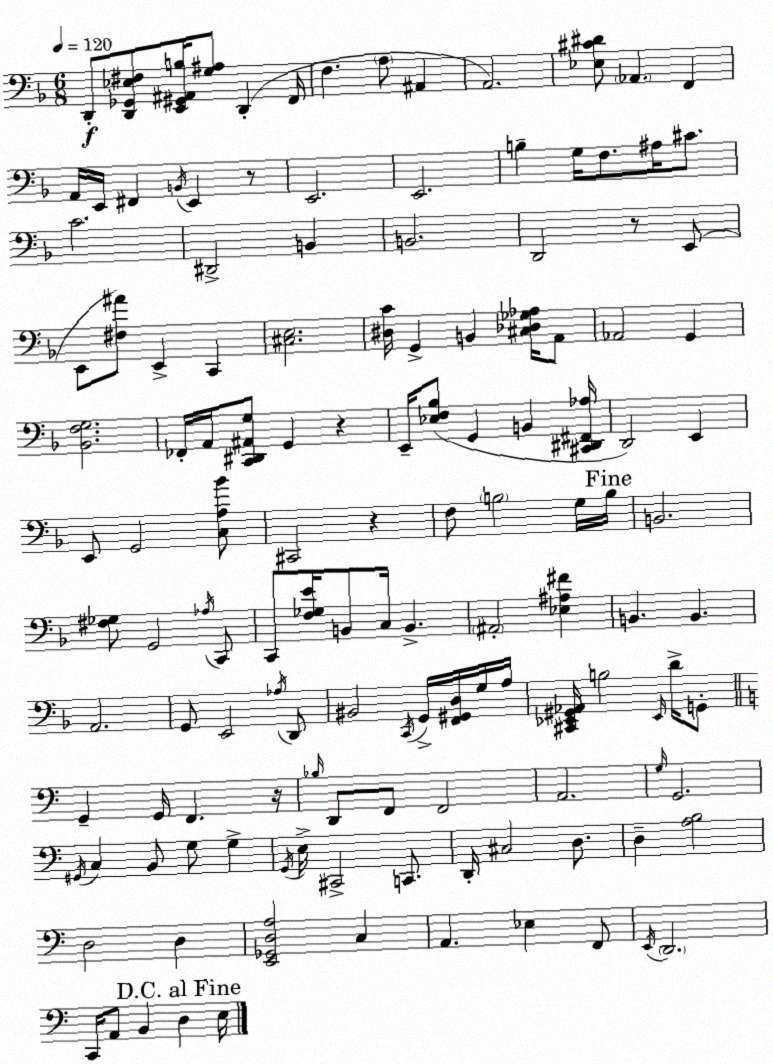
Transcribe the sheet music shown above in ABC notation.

X:1
T:
M:6/8
L:1/8
Q:1/4=120
K:F clef=bass
!f!.D,, [D,,_G,,_E,^F,] [=E,,^G,,^A,,=B,]/2 [=G,^A,] (.D,,2 =F,,/2 | F,3 A, ^A,,2 | A,,6) | [_E,^C^D] _A,,3 F,,2 |
A,,/2 E,,/2 ^F,,2 {/=B,,/2} E,,2 z | E,,6 | E,,6 | !tenuto!=B,2 G,/2 F,3/2 ^A,/2 ^C3/2 |
C6 | !accent!^D,,4 =B,,2 | =B,,6 | D,,4 z (E,, |
E,, [^F,^A]) !accent!E,,2 C,,2 | [^C,E,]6 | [^D,C]/2 !accent!G,,2 =B,,2 [^C,_D,_G,_A,]/2 =A,, | _A,,4 G,,2 |
[B,,F,G,]6 | ._F,,/2 A,,/2 [C,,^D,,^A,,G,] G,,2 z2 | !tenuto!E,,/2 ([_E,F,B,] G,,2 =B,,2 [^C,,^D,,^F,,_A,]/2 | D,,4) E,,2 |
E,, G,,4 [C,A,B] | ^C,,4 z2 | F, =B,4 G,/2 =B,/2 "^Fine"| =B,,6 |
[^F,_G,] =G,,4 {/_A,/2} C,, | C,, [F,_G,E]/2 =B,, C,/2 !accent!=B,,3 | .^A,,4 [_E,^A,^F]2 | =B,,3 =B,,3 |
A,,6 | G,, E,,4 {/_A,/2} D,, | ^B,,4 {/C,,/2} !accent!G,,/2 [F,,^G,,D,]/2 =G,/2 A,/2 | [^C,,_E,,^G,,_A,,]/2 =B,4 {_E,,/2} !accent!D/2 .=G,, ||
K:C clef=bass
!tenuto!G,,2 G,,/2 F,,3 z/2 | {_B,/2} D,, F,, F,,4 | A,,6 | {G,/2} G,,6 |
{/^G,,/2} C,2 B,, =G, !accent!=G,2 | {/G,,/2} !accent!E,/2 !accent!^C,,4 =C,,3/2 | .D,,/2 ^C,4 D,3/2 | !tenuto!D,2 [A,B,]4 |
D,4 D,2 | [E,,_G,,D,A,]4 C,2 | A,,3 _E,2 F,, | {/E,,/2} D,,6 |
C,,/2 A,, B,,2 D,2 E,/2 "^D.C. al Fine"|]